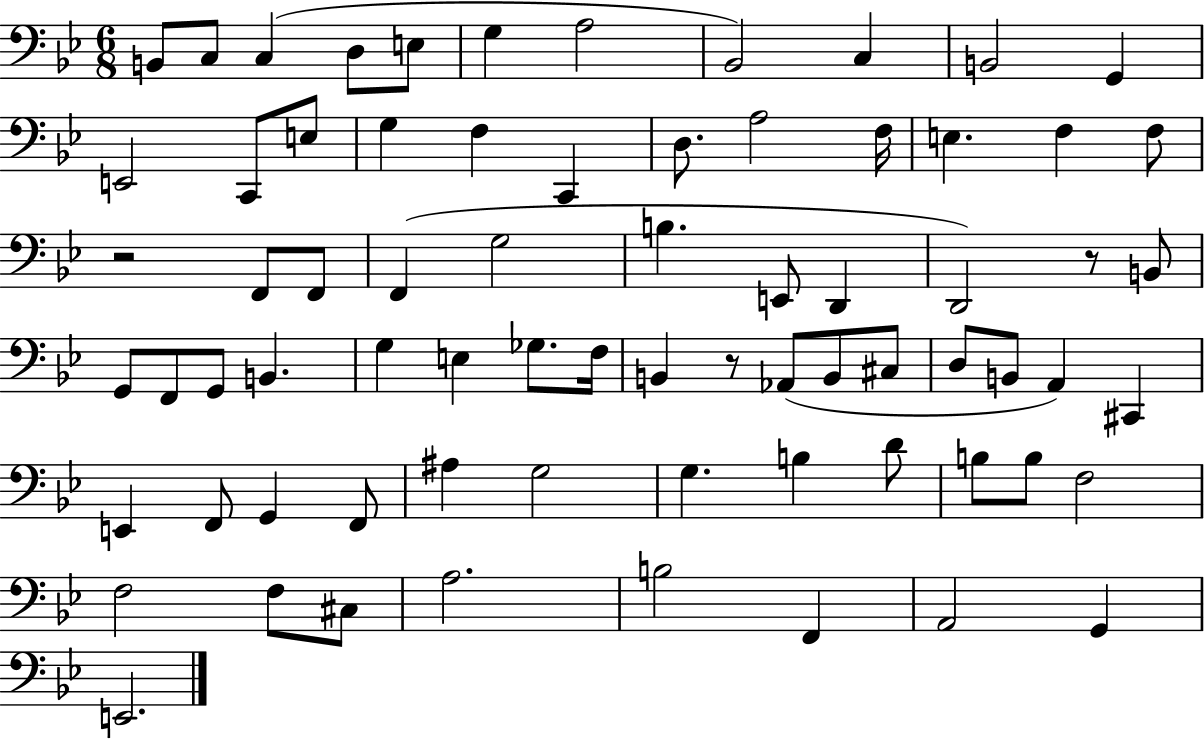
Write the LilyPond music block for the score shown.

{
  \clef bass
  \numericTimeSignature
  \time 6/8
  \key bes \major
  b,8 c8 c4( d8 e8 | g4 a2 | bes,2) c4 | b,2 g,4 | \break e,2 c,8 e8 | g4 f4 c,4 | d8. a2 f16 | e4. f4 f8 | \break r2 f,8 f,8 | f,4( g2 | b4. e,8 d,4 | d,2) r8 b,8 | \break g,8 f,8 g,8 b,4. | g4 e4 ges8. f16 | b,4 r8 aes,8( b,8 cis8 | d8 b,8 a,4) cis,4 | \break e,4 f,8 g,4 f,8 | ais4 g2 | g4. b4 d'8 | b8 b8 f2 | \break f2 f8 cis8 | a2. | b2 f,4 | a,2 g,4 | \break e,2. | \bar "|."
}